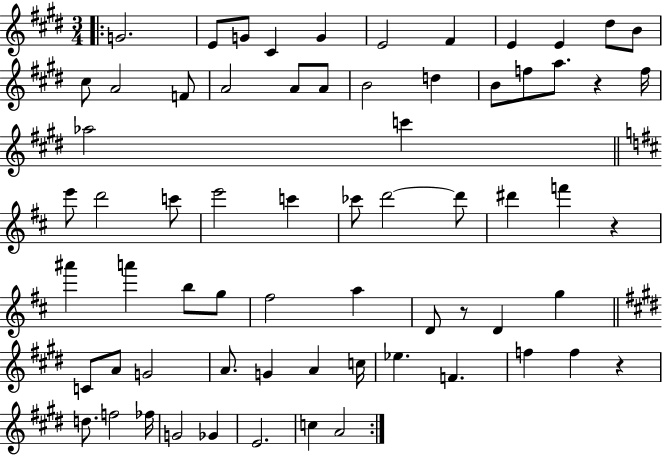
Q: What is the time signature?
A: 3/4